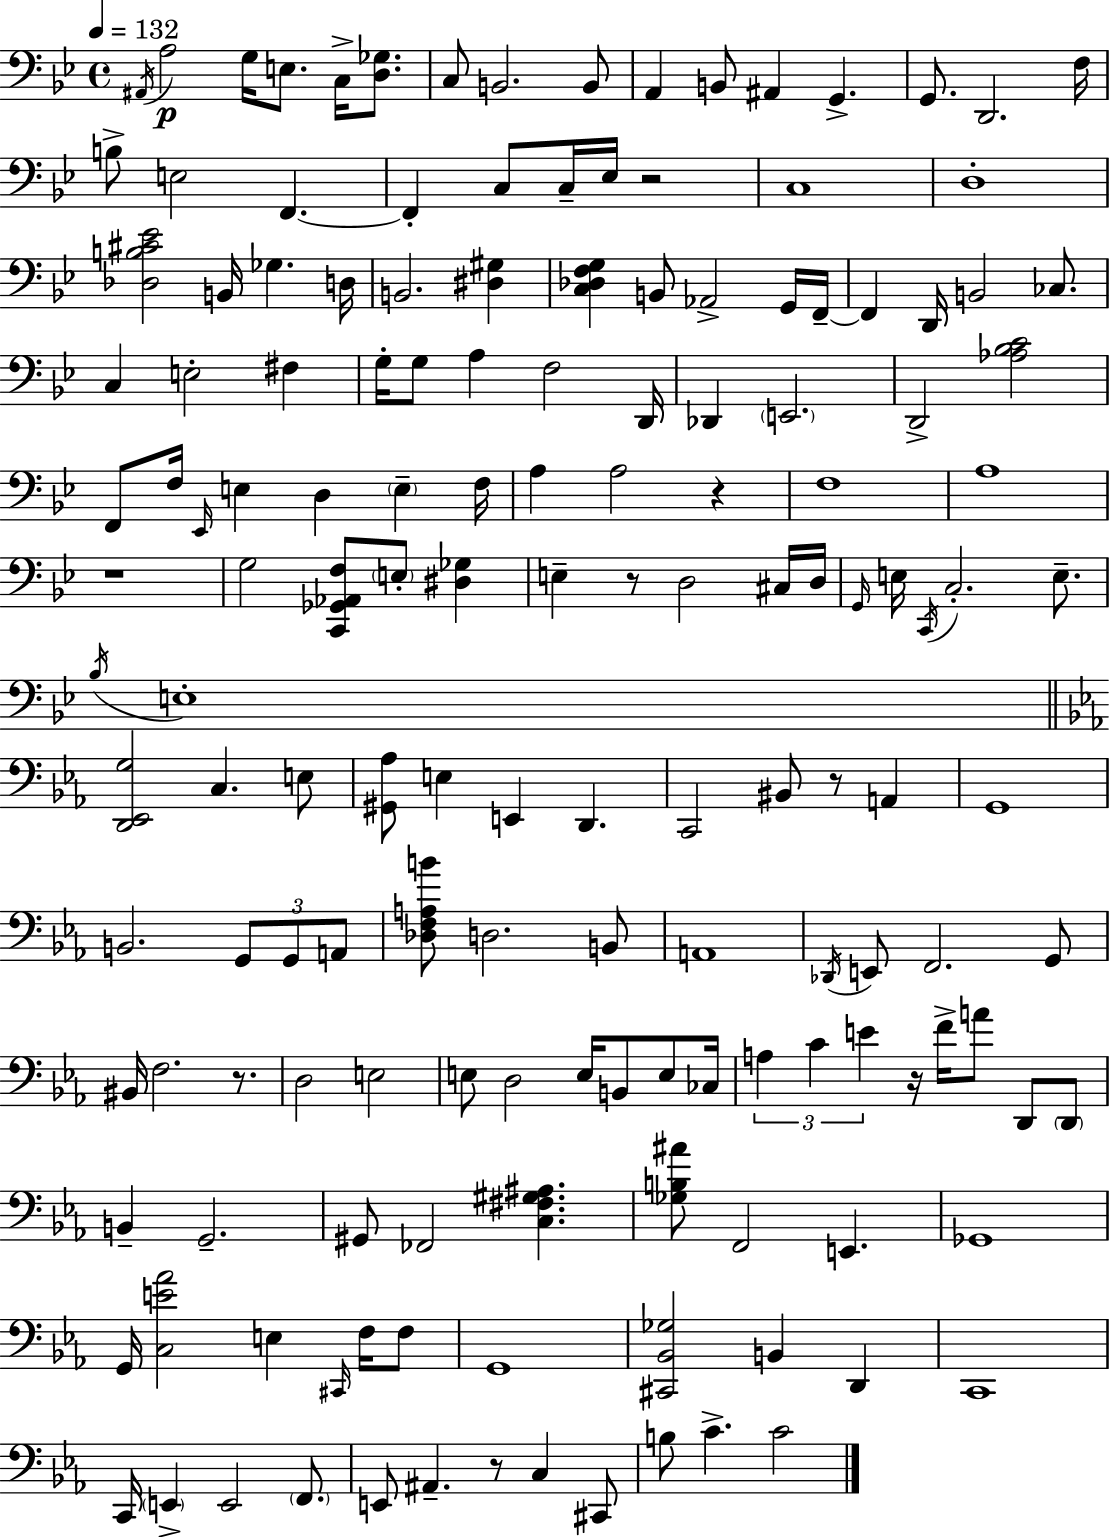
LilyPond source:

{
  \clef bass
  \time 4/4
  \defaultTimeSignature
  \key g \minor
  \tempo 4 = 132
  \acciaccatura { ais,16 }\p a2 g16 e8. c16-> <d ges>8. | c8 b,2. b,8 | a,4 b,8 ais,4 g,4.-> | g,8. d,2. f16 | \break b8-> e2 f,4.~ | f,4-. c8 c16-- ees16 r2 | c1 | d1-. | \break <des b cis' ees'>2 b,16 ges4. d16 | b,2. <dis gis>4 | <c des f g>4 b,8 aes,2-> g,16 f,16--~ | f,4 d,16 b,2 ces8. | \break c4 e2-. fis4 | g16-. g8 a4 f2 d,16 | des,4 \parenthesize e,2. | d,2-> <aes bes c'>2 | \break f,8 f16 \grace { ees,16 } e4 d4 \parenthesize e4-- f16 | a4 a2 r4 | f1 | a1 | \break r1 | g2 <c, ges, aes, f>8 \parenthesize e8-. <dis ges>4 | e4-- r8 d2 cis16 d16 | \grace { g,16 } e16 \acciaccatura { c,16 } c2.-. e8.-- | \break \acciaccatura { bes16 } e1-. | \bar "||" \break \key ees \major <d, ees, g>2 c4. e8 | <gis, aes>8 e4 e,4 d,4. | c,2 bis,8 r8 a,4 | g,1 | \break b,2. \tuplet 3/2 { g,8 g,8 a,8 } | <des f a b'>8 d2. b,8 | a,1 | \acciaccatura { des,16 } e,8 f,2. g,8 | \break bis,16 f2. r8. | d2 e2 | e8 d2 e16 b,8 e8 ces16 | \tuplet 3/2 { a4 c'4 e'4 } r16 f'16-> a'8 d,8 \parenthesize d,8 | \break b,4-- g,2.-- | gis,8 fes,2 <c fis gis ais>4. | <ges b ais'>8 f,2 e,4. | ges,1 | \break g,16 <c e' aes'>2 e4 \grace { cis,16 } f16 f8 | g,1 | <cis, bes, ges>2 b,4 d,4 | c,1 | \break c,16 \parenthesize e,4-> e,2 \parenthesize f,8. | e,8 ais,4.-- r8 c4 cis,8 | b8 c'4.-> c'2 | \bar "|."
}